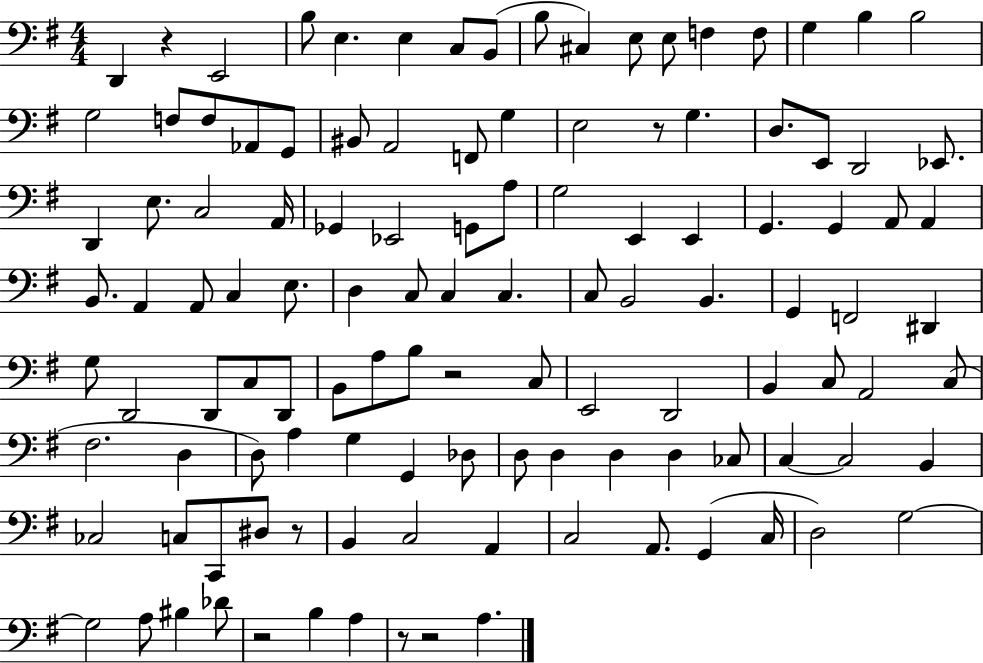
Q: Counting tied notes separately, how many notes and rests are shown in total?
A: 118